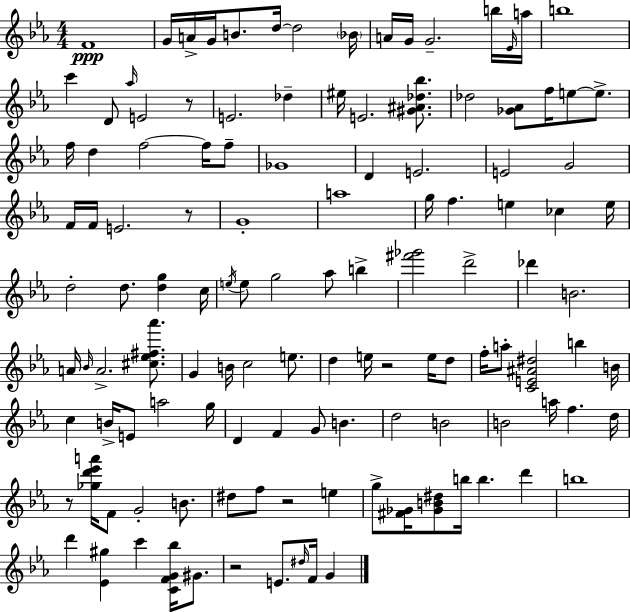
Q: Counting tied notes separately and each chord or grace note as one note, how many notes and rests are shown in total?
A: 123